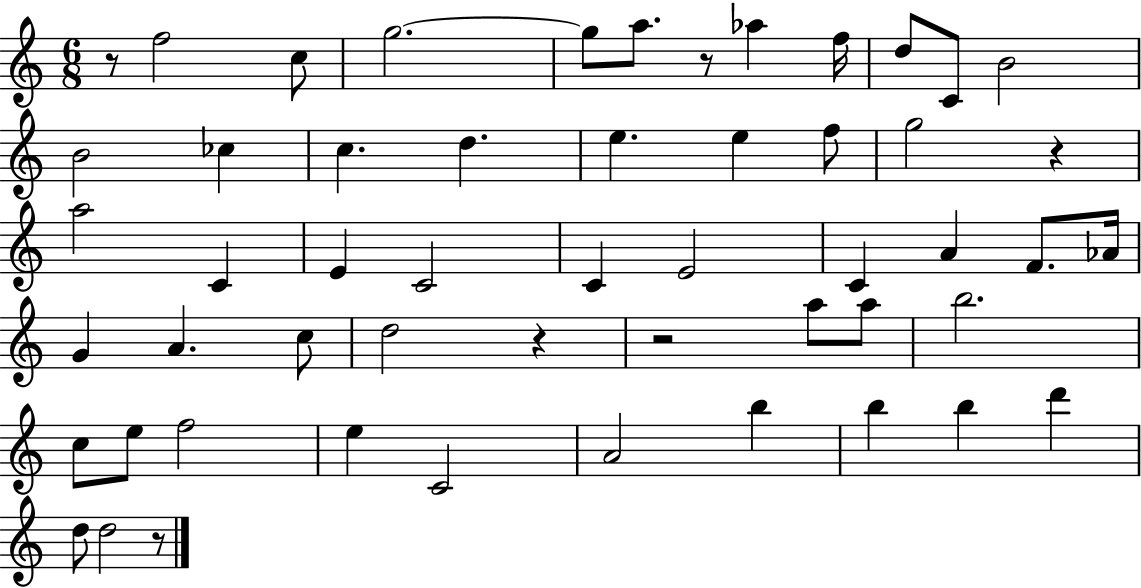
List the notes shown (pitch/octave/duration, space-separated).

R/e F5/h C5/e G5/h. G5/e A5/e. R/e Ab5/q F5/s D5/e C4/e B4/h B4/h Cb5/q C5/q. D5/q. E5/q. E5/q F5/e G5/h R/q A5/h C4/q E4/q C4/h C4/q E4/h C4/q A4/q F4/e. Ab4/s G4/q A4/q. C5/e D5/h R/q R/h A5/e A5/e B5/h. C5/e E5/e F5/h E5/q C4/h A4/h B5/q B5/q B5/q D6/q D5/e D5/h R/e